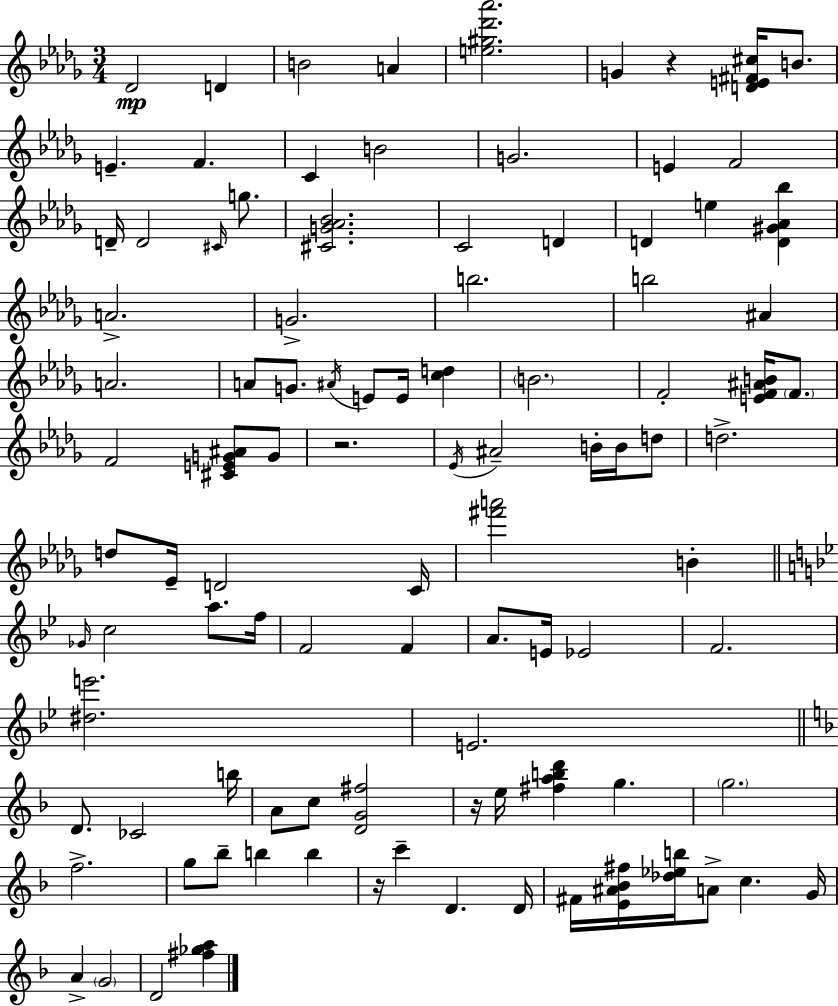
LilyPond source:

{
  \clef treble
  \numericTimeSignature
  \time 3/4
  \key bes \minor
  des'2\mp d'4 | b'2 a'4 | <e'' gis'' des''' aes'''>2. | g'4 r4 <d' e' fis' cis''>16 b'8. | \break e'4.-- f'4. | c'4 b'2 | g'2. | e'4 f'2 | \break d'16-- d'2 \grace { cis'16 } g''8. | <cis' g' aes' bes'>2. | c'2 d'4 | d'4 e''4 <d' gis' aes' bes''>4 | \break a'2.-> | g'2.-> | b''2. | b''2 ais'4 | \break a'2. | a'8 g'8. \acciaccatura { ais'16 } e'8 e'16 <c'' d''>4 | \parenthesize b'2. | f'2-. <e' f' ais' b'>16 \parenthesize f'8. | \break f'2 <cis' e' g' ais'>8 g'8 | r2. | \acciaccatura { ees'16 } ais'2-- b'16-. b'16 d''8 | d''2.-> | \break d''8 ees'16-- d'2 c'16 | <fis''' a'''>2 b'4-. | \bar "||" \break \key bes \major \grace { ges'16 } c''2 a''8. f''16 | f'2 f'4 | a'8. e'16 ees'2 | f'2. | \break <dis'' e'''>2. | e'2. | \bar "||" \break \key f \major d'8. ces'2 b''16 | a'8 c''8 <d' g' fis''>2 | r16 e''16 <fis'' a'' b'' d'''>4 g''4. | \parenthesize g''2. | \break f''2.-> | g''8 bes''8-- b''4 b''4 | r16 c'''4-- d'4. d'16 | fis'16 <e' ais' bes' fis''>16 <des'' ees'' b''>16 a'8-> c''4. g'16 | \break a'4-> \parenthesize g'2 | d'2 <fis'' ges'' a''>4 | \bar "|."
}